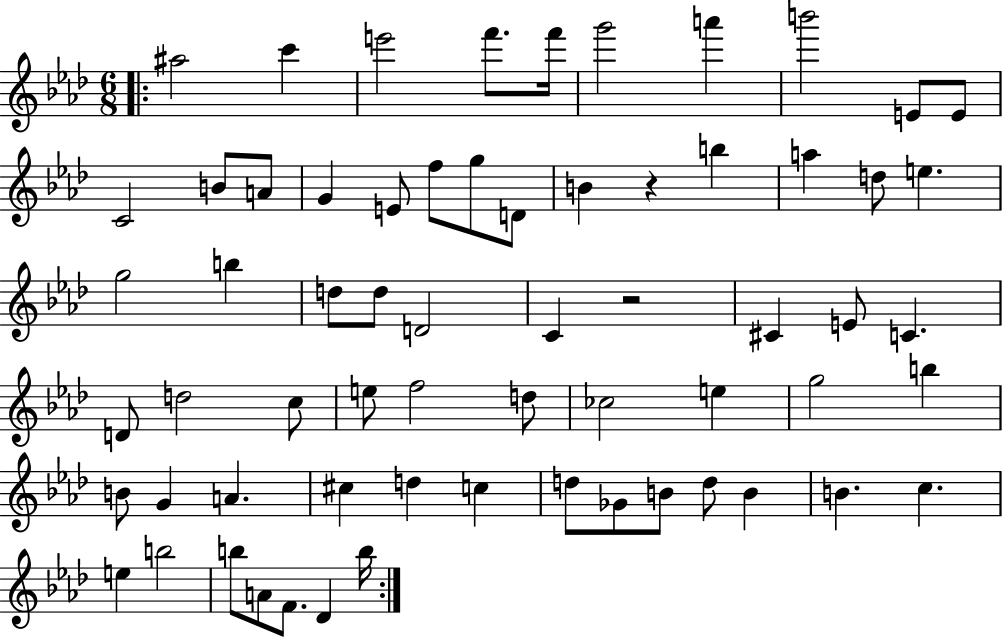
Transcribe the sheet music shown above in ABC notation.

X:1
T:
M:6/8
L:1/8
K:Ab
|: ^a4 c'2 | =e'4 f'3/2 f'/2 | g'4 =a'2 | =b'4 =E =E |
C4 =B =A | G2 =E f g =D | =B2 z2 =b2 | =a2 =d =e3 |
g4 =b2 | =d =d =D4 | C2 z4 | ^C2 =E =C3 |
=D =d4 c | =e f4 =d | _c4 =e2 | g4 =b2 |
=B G2 =A3 | ^c2 =d2 =c2 | =d _G =B =d =B2 | =B3 c3 |
=e2 =b4 | =b =A F3/2 D2 =b/2 :|